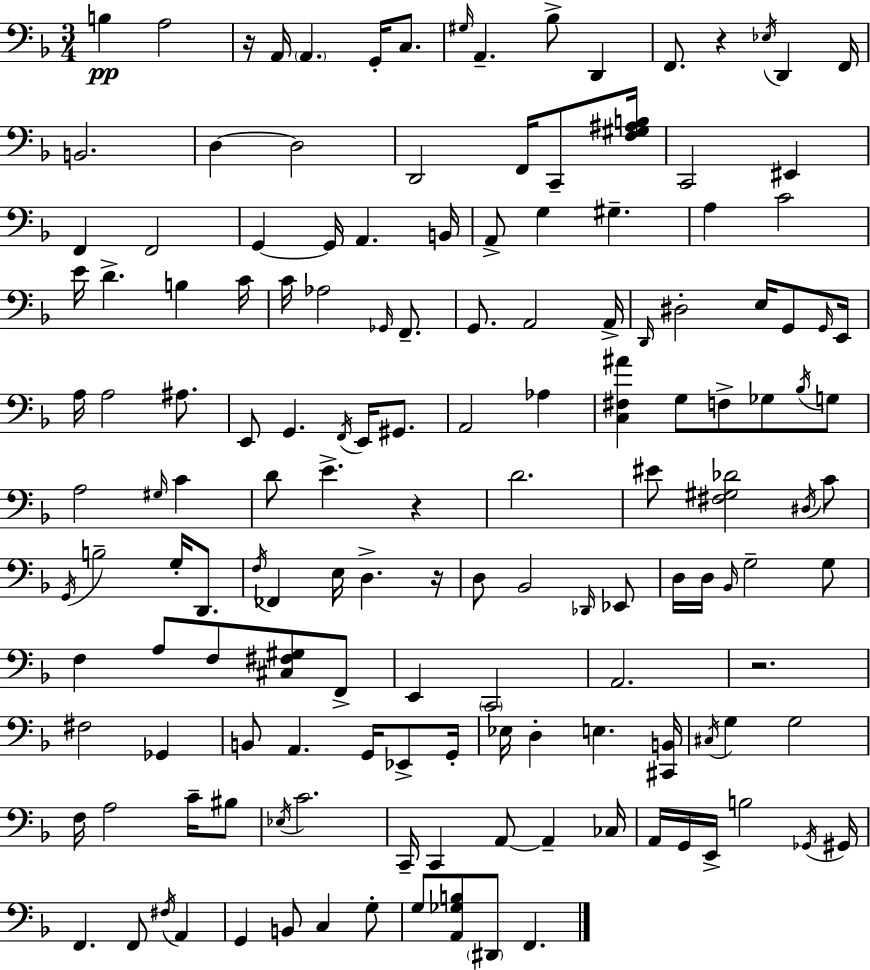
{
  \clef bass
  \numericTimeSignature
  \time 3/4
  \key f \major
  b4\pp a2 | r16 a,16 \parenthesize a,4. g,16-. c8. | \grace { gis16 } a,4.-- bes8-> d,4 | f,8. r4 \acciaccatura { ees16 } d,4 f,16 | \break b,2. | d4~ d2 | d,2 f,16 c,8-- <f gis ais b>16 | c,2 eis,4 | \break f,4 f,2 | g,4~ g,16 a,4. b,16 | a,8-> g4 gis4.-- | a4 c'2 | \break e'16 d'4.-> b4 c'16 | c'16 aes2 \grace { ges,16 } f,8.-- | g,8. a,2 a,16-> | \grace { d,16 } dis2-. e16 g,8 \grace { g,16 } e,16 | \break a16 a2 ais8. | e,8 g,4. \acciaccatura { f,16 } e,16 gis,8. | a,2 aes4 | <c fis ais'>4 g8 f8-> ges8 \acciaccatura { bes16 } g8 | \break a2 \grace { gis16 } c'4 | d'8 e'4.-> r4 | d'2. | eis'8 <fis gis des'>2 \acciaccatura { dis16 } c'8 | \break \acciaccatura { g,16 } b2-- g16-. d,8. | \acciaccatura { f16 } fes,4 e16 d4.-> r16 | d8 bes,2 \grace { des,16 } ees,8 | d16 d16 \grace { bes,16 } g2-- g8 | \break f4 a8 f8 <cis fis gis>8 f,8-> | e,4 \parenthesize c,2 | a,2. | r2. | \break fis2 ges,4 | b,8 a,4. g,16 ees,8-> g,16-. | ees16 d4-. e4. <cis, b,>16 | \acciaccatura { cis16 } g4 g2 | \break f16 a2 c'16-- bis8 | \acciaccatura { ees16 } c'2. | c,16-- c,4 a,8~ a,4-- ces16 | a,16 g,16 e,16-> b2 \acciaccatura { ges,16 } gis,16 | \break f,4. f,8 \acciaccatura { fis16 } a,4 | g,4 b,8 c4 g8-. | g8 <a, ges b>8 \parenthesize dis,8 f,4. | \bar "|."
}